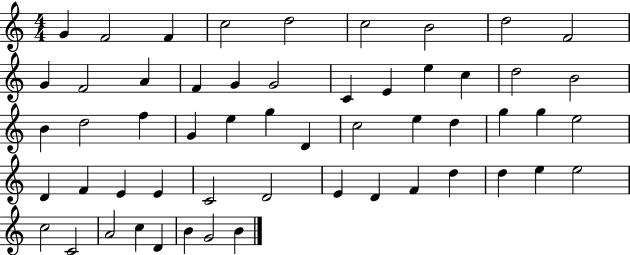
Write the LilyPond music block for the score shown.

{
  \clef treble
  \numericTimeSignature
  \time 4/4
  \key c \major
  g'4 f'2 f'4 | c''2 d''2 | c''2 b'2 | d''2 f'2 | \break g'4 f'2 a'4 | f'4 g'4 g'2 | c'4 e'4 e''4 c''4 | d''2 b'2 | \break b'4 d''2 f''4 | g'4 e''4 g''4 d'4 | c''2 e''4 d''4 | g''4 g''4 e''2 | \break d'4 f'4 e'4 e'4 | c'2 d'2 | e'4 d'4 f'4 d''4 | d''4 e''4 e''2 | \break c''2 c'2 | a'2 c''4 d'4 | b'4 g'2 b'4 | \bar "|."
}